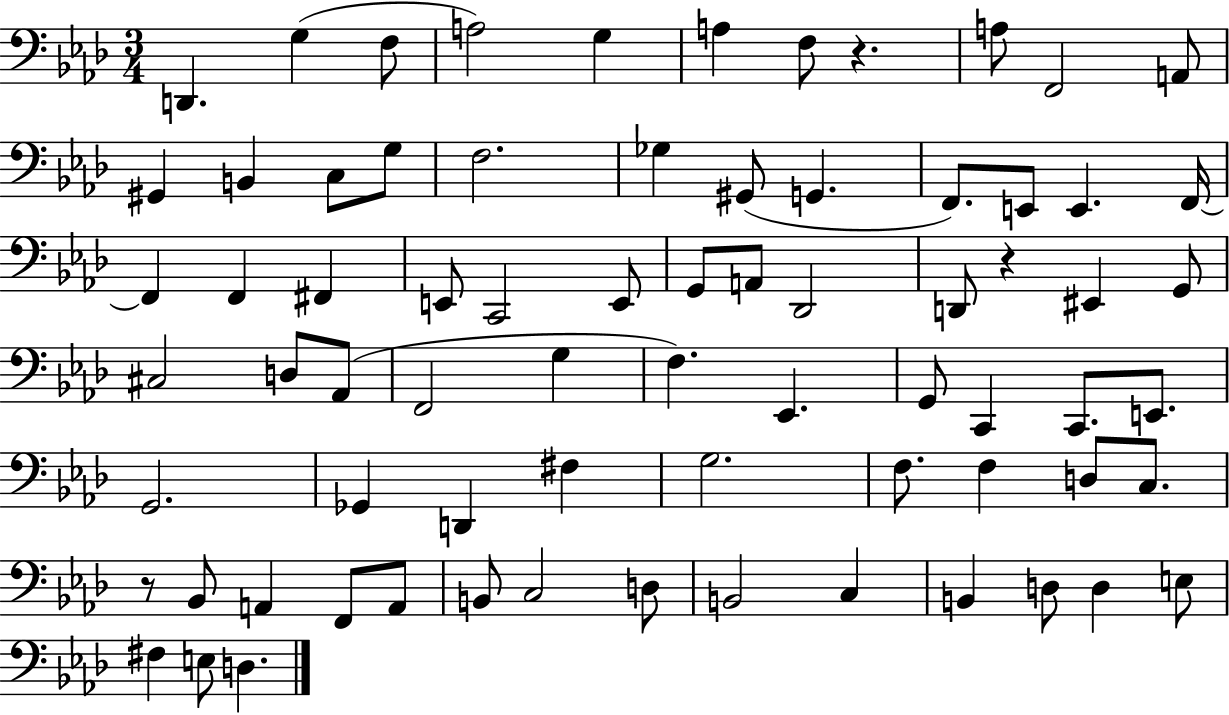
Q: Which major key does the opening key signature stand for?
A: Ab major